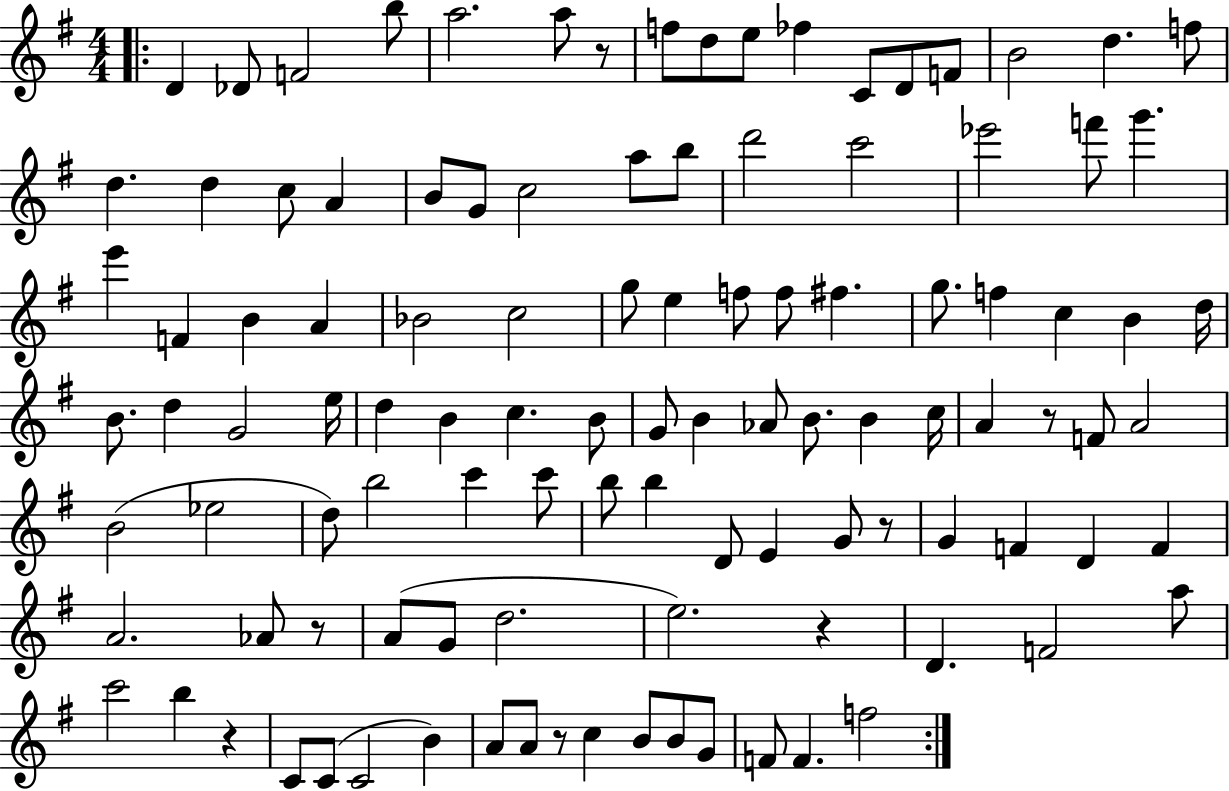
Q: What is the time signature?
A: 4/4